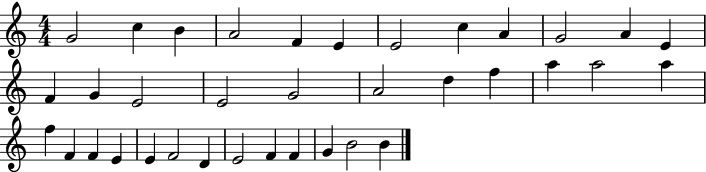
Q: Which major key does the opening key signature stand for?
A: C major